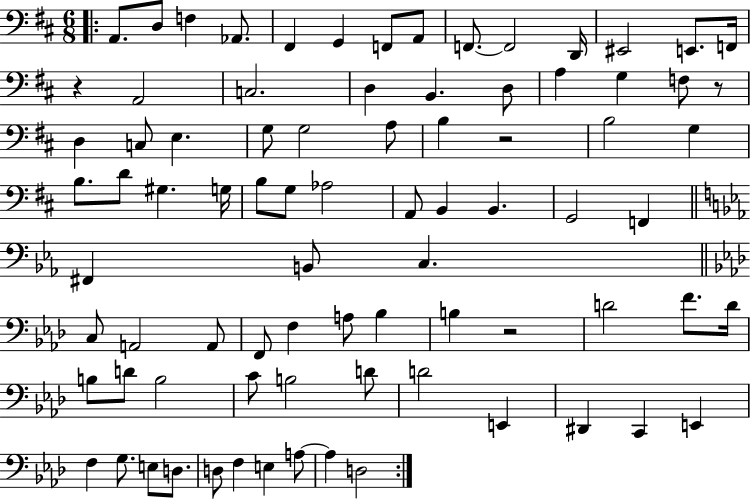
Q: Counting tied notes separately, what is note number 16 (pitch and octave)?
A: C3